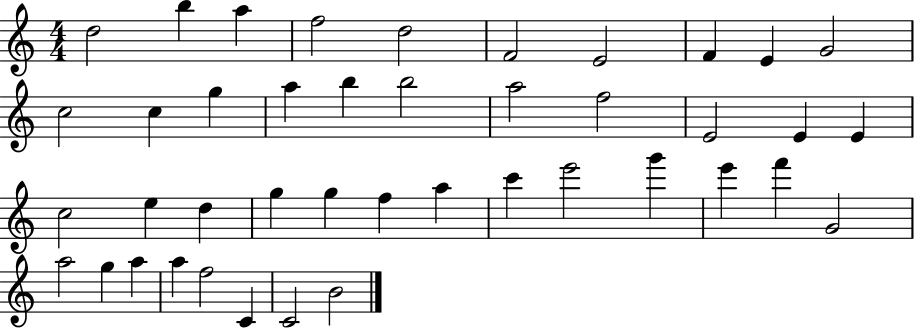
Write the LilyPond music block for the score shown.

{
  \clef treble
  \numericTimeSignature
  \time 4/4
  \key c \major
  d''2 b''4 a''4 | f''2 d''2 | f'2 e'2 | f'4 e'4 g'2 | \break c''2 c''4 g''4 | a''4 b''4 b''2 | a''2 f''2 | e'2 e'4 e'4 | \break c''2 e''4 d''4 | g''4 g''4 f''4 a''4 | c'''4 e'''2 g'''4 | e'''4 f'''4 g'2 | \break a''2 g''4 a''4 | a''4 f''2 c'4 | c'2 b'2 | \bar "|."
}